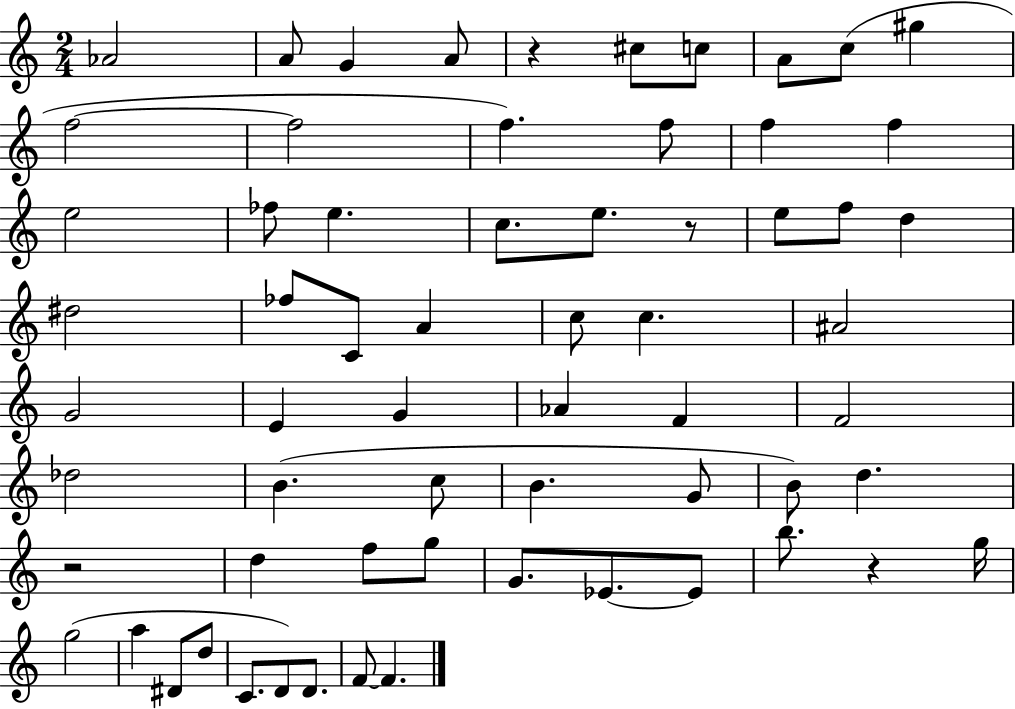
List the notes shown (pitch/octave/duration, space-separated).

Ab4/h A4/e G4/q A4/e R/q C#5/e C5/e A4/e C5/e G#5/q F5/h F5/h F5/q. F5/e F5/q F5/q E5/h Fb5/e E5/q. C5/e. E5/e. R/e E5/e F5/e D5/q D#5/h Fb5/e C4/e A4/q C5/e C5/q. A#4/h G4/h E4/q G4/q Ab4/q F4/q F4/h Db5/h B4/q. C5/e B4/q. G4/e B4/e D5/q. R/h D5/q F5/e G5/e G4/e. Eb4/e. Eb4/e B5/e. R/q G5/s G5/h A5/q D#4/e D5/e C4/e. D4/e D4/e. F4/e F4/q.